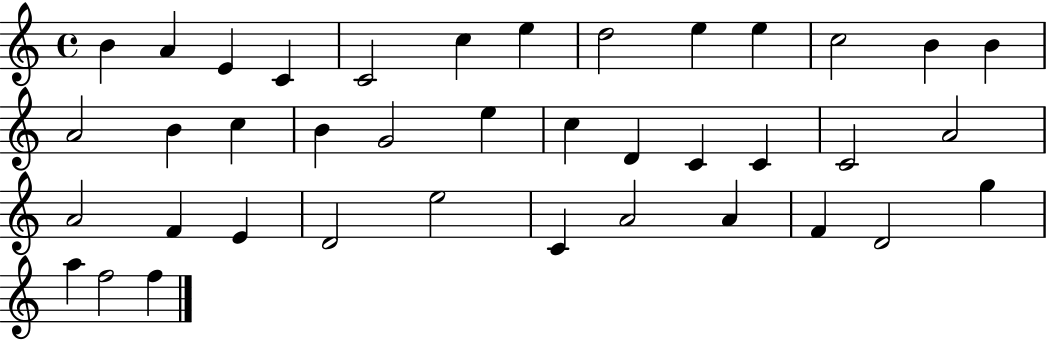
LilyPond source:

{
  \clef treble
  \time 4/4
  \defaultTimeSignature
  \key c \major
  b'4 a'4 e'4 c'4 | c'2 c''4 e''4 | d''2 e''4 e''4 | c''2 b'4 b'4 | \break a'2 b'4 c''4 | b'4 g'2 e''4 | c''4 d'4 c'4 c'4 | c'2 a'2 | \break a'2 f'4 e'4 | d'2 e''2 | c'4 a'2 a'4 | f'4 d'2 g''4 | \break a''4 f''2 f''4 | \bar "|."
}